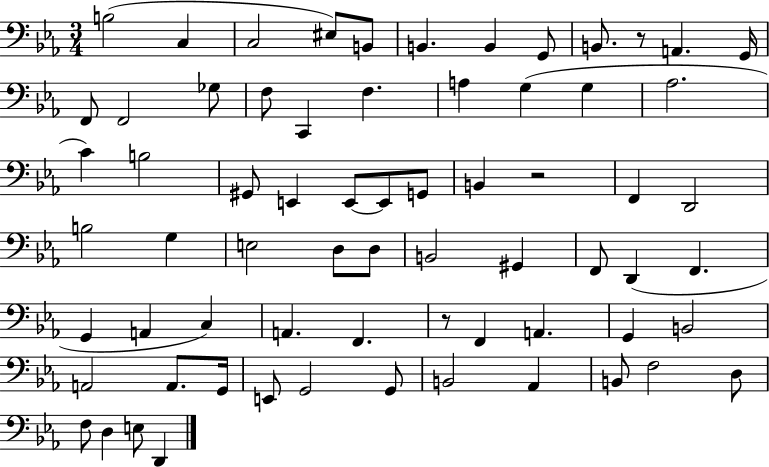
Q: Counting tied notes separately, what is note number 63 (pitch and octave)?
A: D3